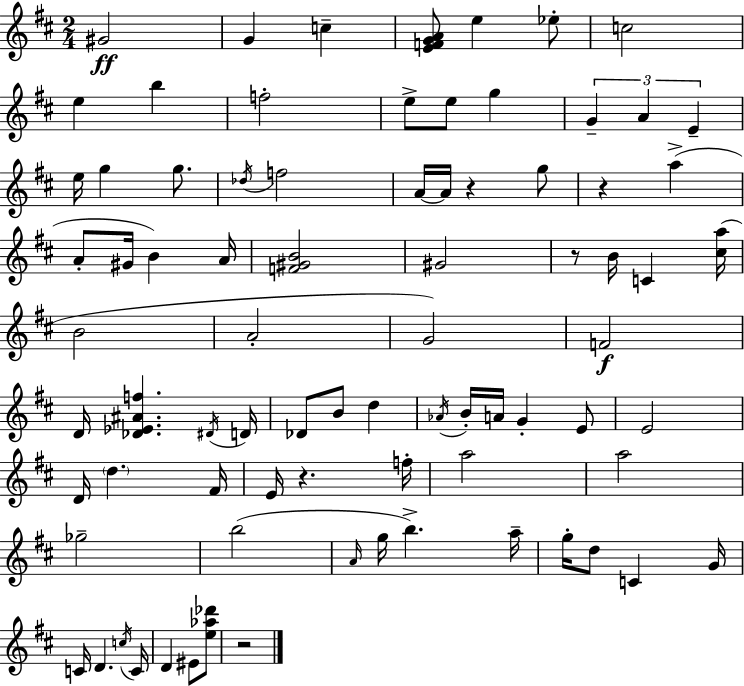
G#4/h G4/q C5/q [E4,F4,G4,A4]/e E5/q Eb5/e C5/h E5/q B5/q F5/h E5/e E5/e G5/q 3(G4/q A4/q E4/q) E5/s G5/q G5/e. {Db5/s} F5/h A4/s A4/s R/q G5/e R/q A5/q A4/e G#4/s B4/q A4/s [F4,G#4,B4]/h G#4/h R/e B4/s C4/q [C#5,A5]/s B4/h A4/h G4/h F4/h D4/s [Db4,Eb4,A#4,F5]/q. {D#4/s} D4/s Db4/e B4/e D5/q {Ab4/s} B4/s A4/s G4/q E4/e E4/h D4/s D5/q. F#4/s E4/s R/q. F5/s A5/h A5/h Gb5/h B5/h {A4/s} G5/s B5/q. A5/s G5/s D5/e C4/q G4/s C4/s D4/q. {C5/s} C4/s D4/q E#4/e [E5,Ab5,Db6]/e R/h